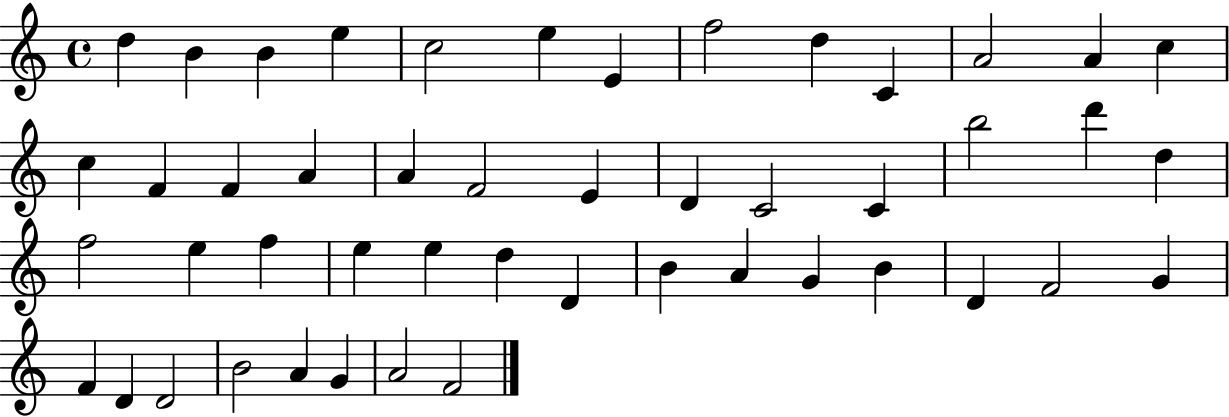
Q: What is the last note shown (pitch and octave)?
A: F4